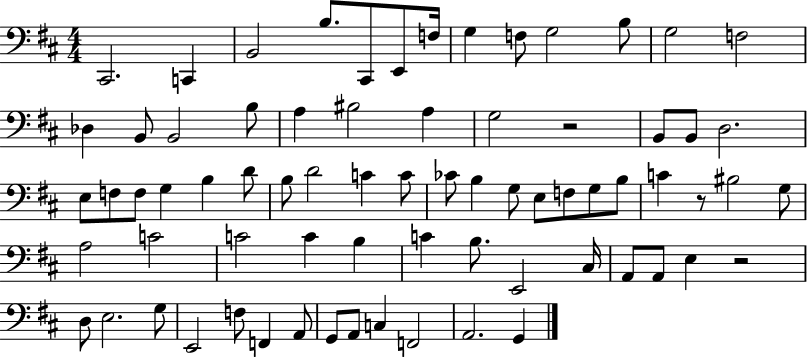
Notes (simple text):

C#2/h. C2/q B2/h B3/e. C#2/e E2/e F3/s G3/q F3/e G3/h B3/e G3/h F3/h Db3/q B2/e B2/h B3/e A3/q B#3/h A3/q G3/h R/h B2/e B2/e D3/h. E3/e F3/e F3/e G3/q B3/q D4/e B3/e D4/h C4/q C4/e Cb4/e B3/q G3/e E3/e F3/e G3/e B3/e C4/q R/e B#3/h G3/e A3/h C4/h C4/h C4/q B3/q C4/q B3/e. E2/h C#3/s A2/e A2/e E3/q R/h D3/e E3/h. G3/e E2/h F3/e F2/q A2/e G2/e A2/e C3/q F2/h A2/h. G2/q